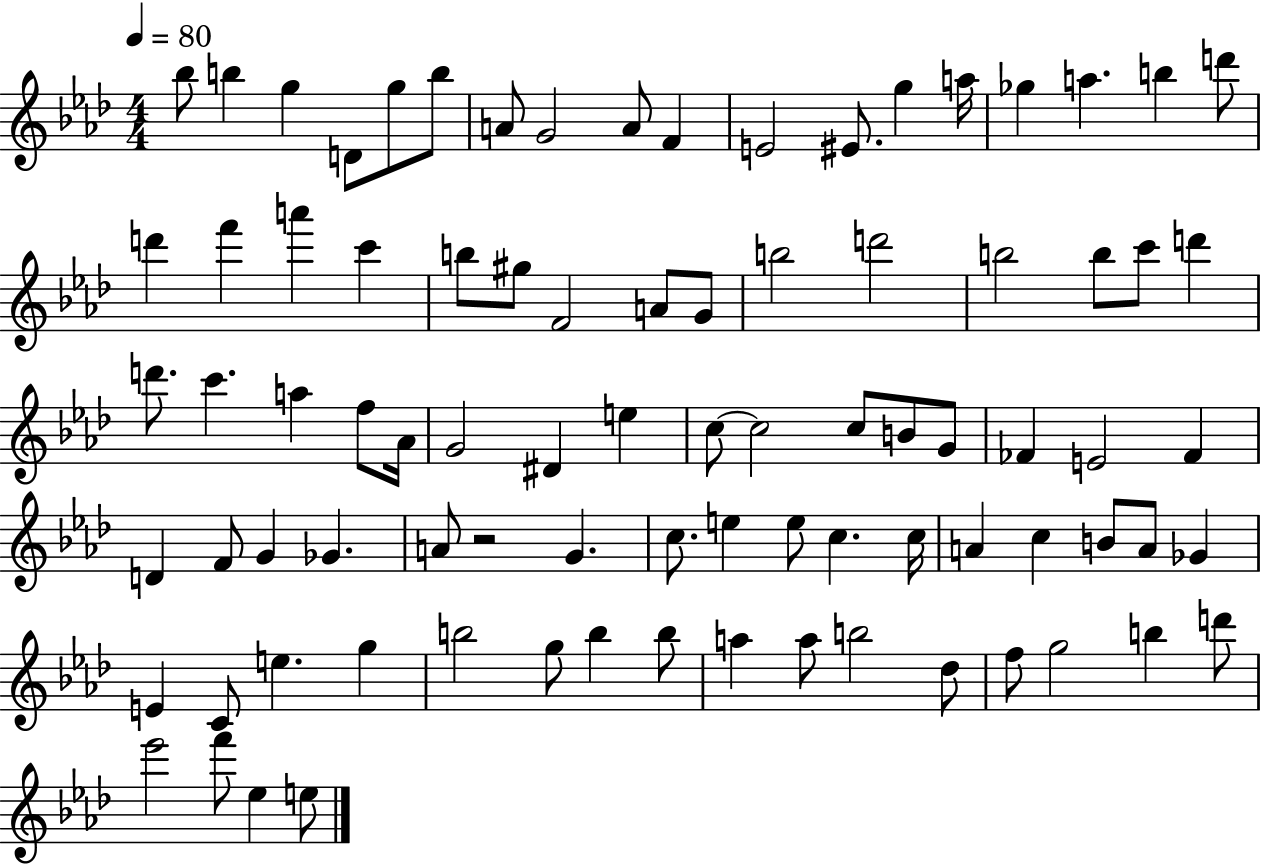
{
  \clef treble
  \numericTimeSignature
  \time 4/4
  \key aes \major
  \tempo 4 = 80
  bes''8 b''4 g''4 d'8 g''8 b''8 | a'8 g'2 a'8 f'4 | e'2 eis'8. g''4 a''16 | ges''4 a''4. b''4 d'''8 | \break d'''4 f'''4 a'''4 c'''4 | b''8 gis''8 f'2 a'8 g'8 | b''2 d'''2 | b''2 b''8 c'''8 d'''4 | \break d'''8. c'''4. a''4 f''8 aes'16 | g'2 dis'4 e''4 | c''8~ c''2 c''8 b'8 g'8 | fes'4 e'2 fes'4 | \break d'4 f'8 g'4 ges'4. | a'8 r2 g'4. | c''8. e''4 e''8 c''4. c''16 | a'4 c''4 b'8 a'8 ges'4 | \break e'4 c'8 e''4. g''4 | b''2 g''8 b''4 b''8 | a''4 a''8 b''2 des''8 | f''8 g''2 b''4 d'''8 | \break ees'''2 f'''8 ees''4 e''8 | \bar "|."
}